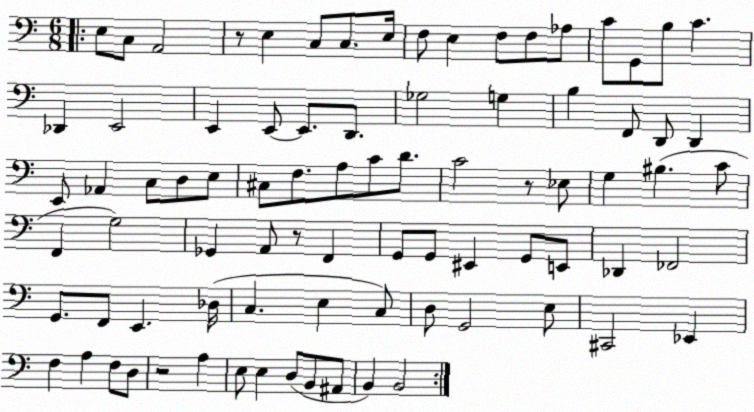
X:1
T:
M:6/8
L:1/8
K:C clef=bass
|: E, C, A,,4 | z E,2 C, C,3/2 E,/2 | F, E,2 F, F, _A, | C G,, B, C3 |
_D,,2 E,,4 | E,,2 E,,- E,,3/2 D,,3/2 | _G,4 =G,2 | B,2 F,, D,, D,,2 |
E,, _A,,2 C, D, E, | ^C, F,3/2 A, =C D3/2 | C4 z _E, | G,2 (^B,3 C |
F,,2 G,4) | _G,,2 A,, z F,,2 | G,, G,, ^E,,2 G,, =E,, | _D,,2 _F,,4 |
G,,3/2 F,, E,,3 (_D,/2 | C,3 E,2 C,) | D, G,,4 E, | ^C,,4 _E,,2 |
F,2 A,2 F, D, | z4 A,2 | E, E,2 (D, B,, ^A,, | B,,2) B,,4 :|